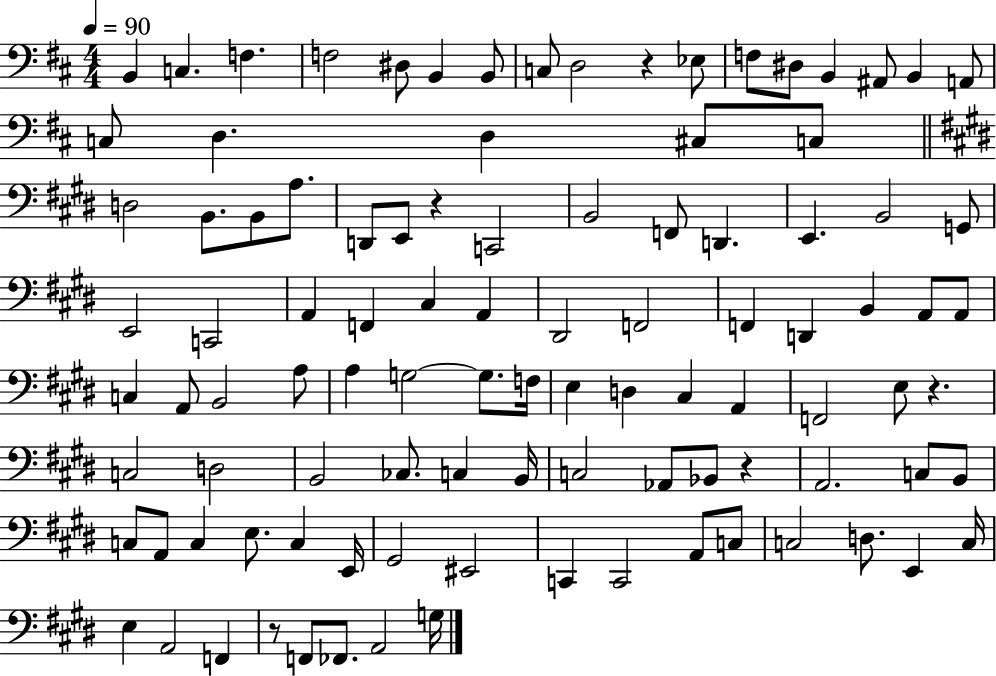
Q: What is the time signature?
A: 4/4